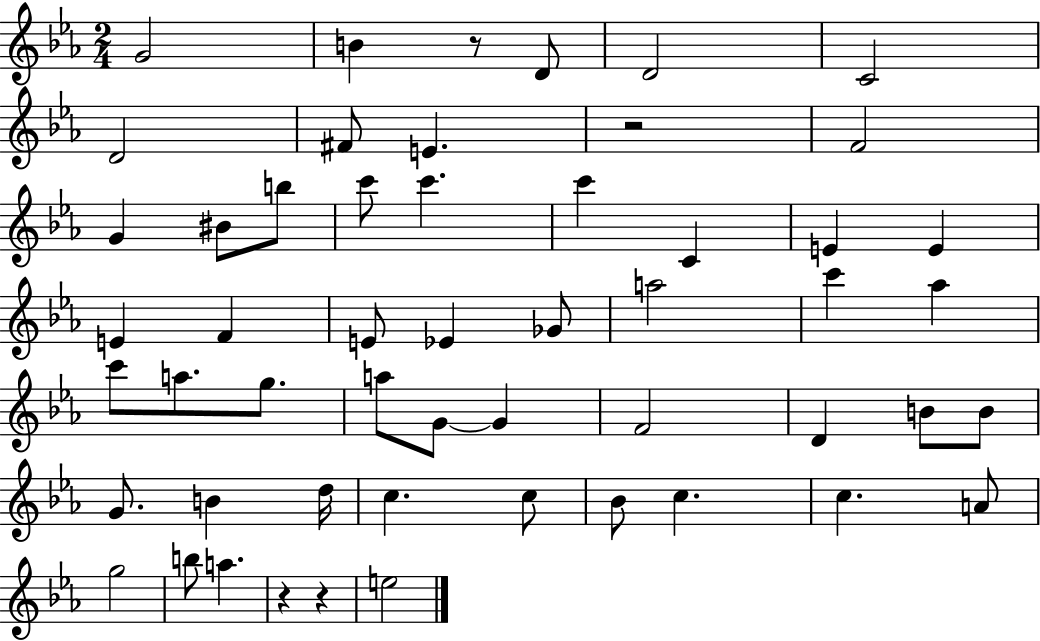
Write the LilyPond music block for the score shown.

{
  \clef treble
  \numericTimeSignature
  \time 2/4
  \key ees \major
  g'2 | b'4 r8 d'8 | d'2 | c'2 | \break d'2 | fis'8 e'4. | r2 | f'2 | \break g'4 bis'8 b''8 | c'''8 c'''4. | c'''4 c'4 | e'4 e'4 | \break e'4 f'4 | e'8 ees'4 ges'8 | a''2 | c'''4 aes''4 | \break c'''8 a''8. g''8. | a''8 g'8~ g'4 | f'2 | d'4 b'8 b'8 | \break g'8. b'4 d''16 | c''4. c''8 | bes'8 c''4. | c''4. a'8 | \break g''2 | b''8 a''4. | r4 r4 | e''2 | \break \bar "|."
}